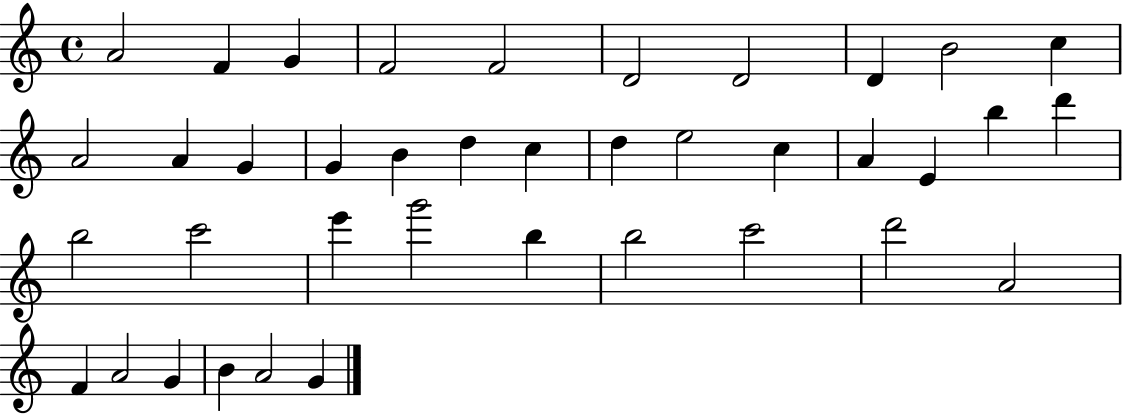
A4/h F4/q G4/q F4/h F4/h D4/h D4/h D4/q B4/h C5/q A4/h A4/q G4/q G4/q B4/q D5/q C5/q D5/q E5/h C5/q A4/q E4/q B5/q D6/q B5/h C6/h E6/q G6/h B5/q B5/h C6/h D6/h A4/h F4/q A4/h G4/q B4/q A4/h G4/q